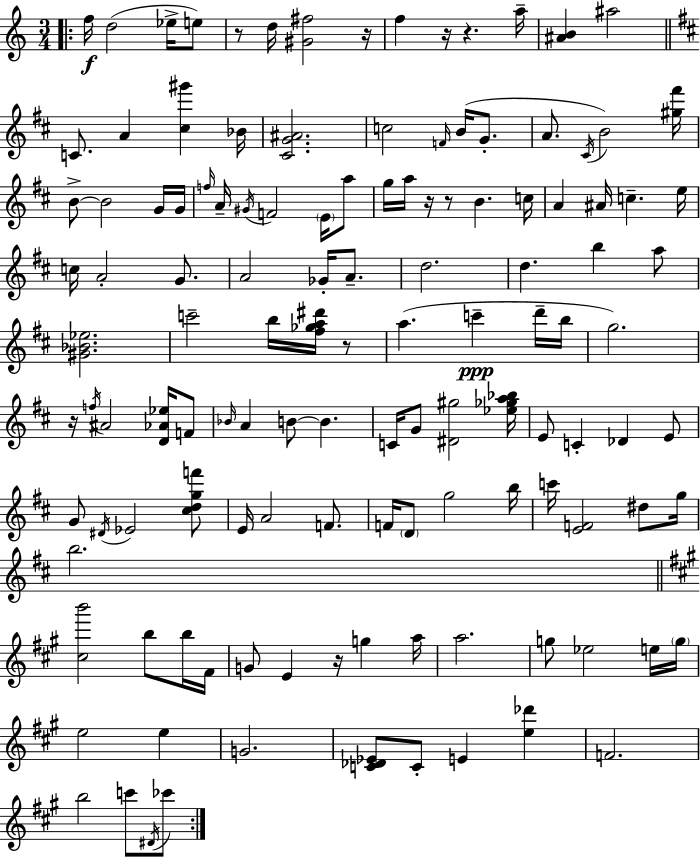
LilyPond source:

{
  \clef treble
  \numericTimeSignature
  \time 3/4
  \key c \major
  \repeat volta 2 { \bar ".|:" f''16\f d''2( ees''16-> e''8) | r8 d''16 <gis' fis''>2 r16 | f''4 r16 r4. a''16-- | <ais' b'>4 ais''2 | \break \bar "||" \break \key d \major c'8. a'4 <cis'' gis'''>4 bes'16 | <cis' g' ais'>2. | c''2 \grace { f'16 } b'16( g'8.-. | a'8. \acciaccatura { cis'16 } b'2) <gis'' fis'''>16 | \break b'8->~ b'2 g'16 g'16 | \grace { f''16 } a'16-- \acciaccatura { gis'16 } f'2 \parenthesize e'16 a''8 | g''16 a''16 r16 r8 b'4. c''16 | a'4 ais'16 c''4.-- e''16 | \break c''16 a'2-. g'8. | a'2 ges'16-. a'8.-- | d''2. | d''4. b''4 a''8 | \break <gis' bes' ees''>2. | c'''2-- b''16 <fis'' ges'' a'' dis'''>16 r8 | a''4.( c'''4--\ppp d'''16-- b''16 | g''2.) | \break r16 \acciaccatura { f''16 } ais'2 <d' aes' ees''>16 f'8 | \grace { bes'16 } a'4 b'8~ b'4. | c'16 g'8 <dis' gis''>2 <ees'' ges'' a'' bes''>16 | e'8 c'4-. des'4 e'8 | \break g'8 \acciaccatura { dis'16 } ees'2 <cis'' d'' g'' f'''>8 | e'16 a'2 f'8. | f'16 \parenthesize d'8 g''2 b''16 | c'''16 <e' f'>2 dis''8 g''16 | \break b''2. | \bar "||" \break \key a \major <cis'' b'''>2 b''8 b''16 fis'16 | g'8 e'4 r16 g''4 a''16 | a''2. | g''8 ees''2 e''16 \parenthesize g''16 | \break e''2 e''4 | g'2. | <c' des' ees'>8 c'8-. e'4 <e'' des'''>4 | f'2. | \break b''2 c'''8 \acciaccatura { dis'16 } ces'''8 | }
}